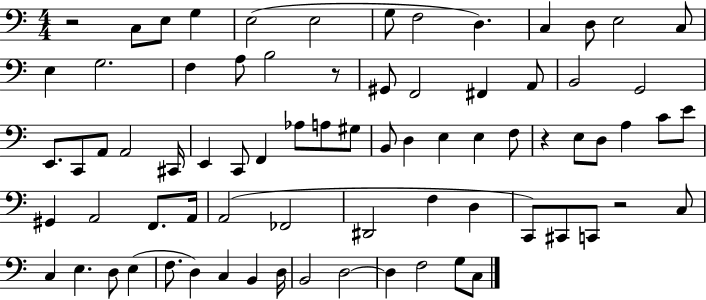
X:1
T:
M:4/4
L:1/8
K:C clef=bass
z4 C, E, G,2 | (E,4 E,4 | G, F,4 D,3) | C,2 D, E,4 C, |
E,2 G,6 | F,2 A, B,4 z | ^G,, F,,4 ^F,,2 A,, | B,,4 G,,4 |
E,,3/2 C,, A,, A,,4 ^C,,/2 | E,,2 C,, F,,2 _A, =A, ^G, | B,, D,2 E,2 E,2 F, | z2 E, D, A,2 C E |
^G,,2 A,,4 F,,3/2 A,,/2 | (A,,4 _F,,4 | ^D,,4 F,2 =D,2 | C,,) ^C,, =C,, z4 =C, |
C,2 E,3 D, (E,2 | F,3/2 D,2) C,2 B,,2 D,/2 | B,,4 D,4- | D,2 F,4 G, C, |]